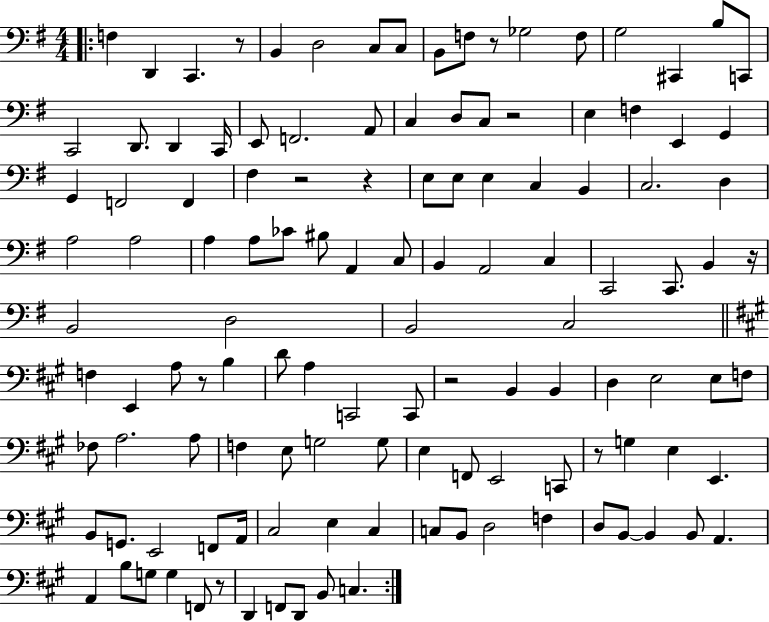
F3/q D2/q C2/q. R/e B2/q D3/h C3/e C3/e B2/e F3/e R/e Gb3/h F3/e G3/h C#2/q B3/e C2/e C2/h D2/e. D2/q C2/s E2/e F2/h. A2/e C3/q D3/e C3/e R/h E3/q F3/q E2/q G2/q G2/q F2/h F2/q F#3/q R/h R/q E3/e E3/e E3/q C3/q B2/q C3/h. D3/q A3/h A3/h A3/q A3/e Cb4/e B#3/e A2/q C3/e B2/q A2/h C3/q C2/h C2/e. B2/q R/s B2/h D3/h B2/h C3/h F3/q E2/q A3/e R/e B3/q D4/e A3/q C2/h C2/e R/h B2/q B2/q D3/q E3/h E3/e F3/e Fb3/e A3/h. A3/e F3/q E3/e G3/h G3/e E3/q F2/e E2/h C2/e R/e G3/q E3/q E2/q. B2/e G2/e. E2/h F2/e A2/s C#3/h E3/q C#3/q C3/e B2/e D3/h F3/q D3/e B2/e B2/q B2/e A2/q. A2/q B3/e G3/e G3/q F2/e R/e D2/q F2/e D2/e B2/e C3/q.